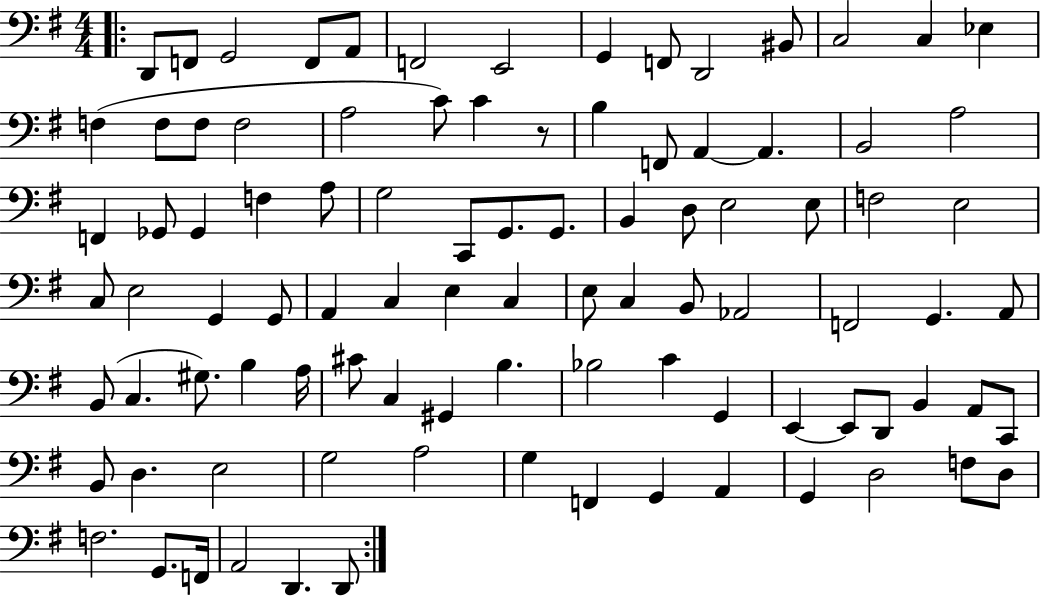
X:1
T:
M:4/4
L:1/8
K:G clef=bass
|: D,, =F,, G,,4 =F,, A,, | =F,,4 E,,4 | G,,2 =F,, D,,4 ^B,, | C,4 C,2 _E,2 |
(=F,2 =F, =F, =F,4 | A,4 C) C2 z | B,2 =F,, A,,2- A,,3 | B,,4 A,4 |
=F,,2 _G,, _G,,2 =F,2 A, | G,4 C,, G,,3/2 G,,3/2 | B,,2 D, E,4 E, | =F,4 E,4 |
C, E,4 G,,2 G,, | A,,2 C,2 E,2 C,2 | E, C,2 B,, _A,,4 | =F,,4 G,,3 A,, |
(B,, C,3 ^G,3/2) B,2 A,/2 | ^C =C,2 ^G,,2 B,3 | _B,4 C2 G,,2 | E,,2- E,, D,, B,,2 A,, C,, |
B,, D,3 E,4 | G,4 A,4 | G,2 =F,,2 G,,2 A,,2 | G,,2 D,4 =F, D, |
=F,6 G,,3/2 =F,,/2 | A,,4 D,,3 D,, :|